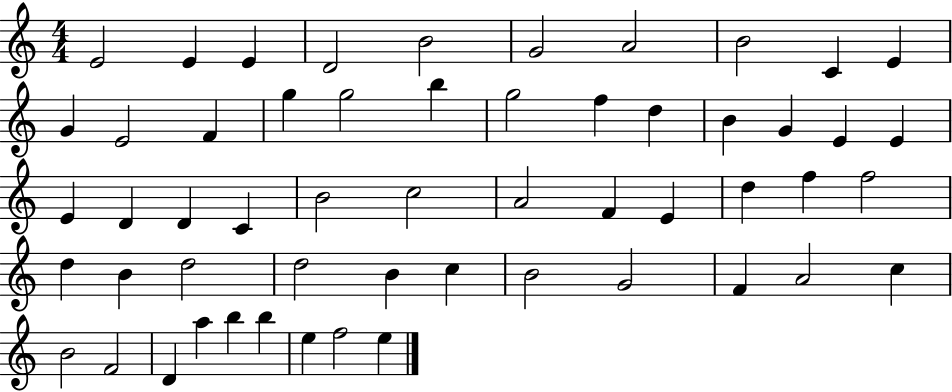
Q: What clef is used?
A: treble